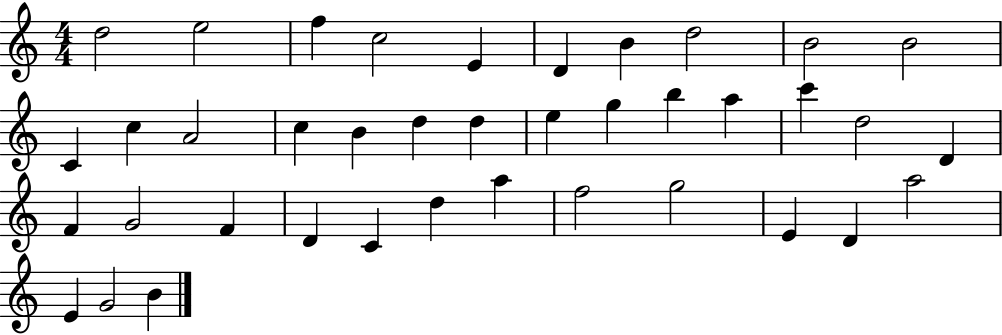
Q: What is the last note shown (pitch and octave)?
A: B4